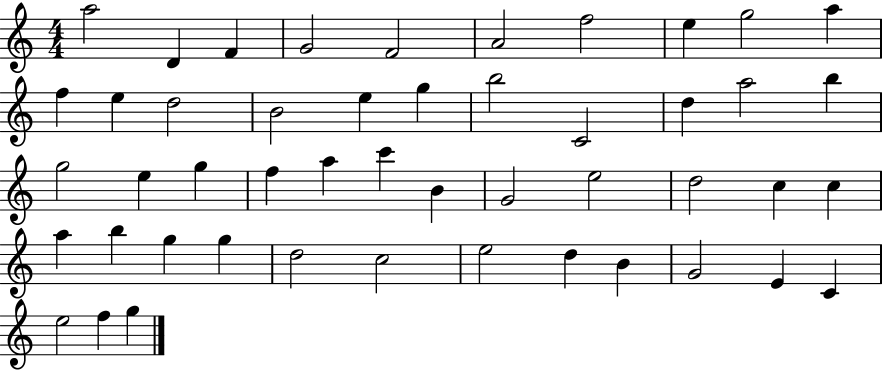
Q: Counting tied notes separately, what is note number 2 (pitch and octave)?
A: D4